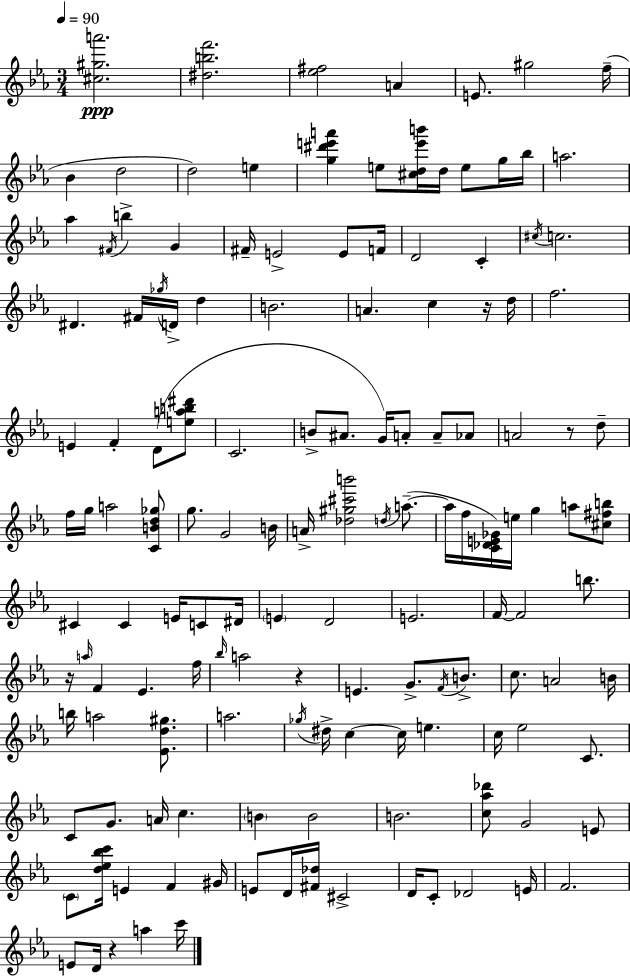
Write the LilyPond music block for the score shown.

{
  \clef treble
  \numericTimeSignature
  \time 3/4
  \key ees \major
  \tempo 4 = 90
  <cis'' gis'' a'''>2.\ppp | <dis'' b'' f'''>2. | <ees'' fis''>2 a'4 | e'8. gis''2 f''16--( | \break bes'4 d''2 | d''2) e''4 | <g'' dis''' e''' a'''>4 e''8 <cis'' d'' e''' b'''>16 d''16 e''8 g''16 bes''16 | a''2. | \break aes''4 \acciaccatura { fis'16 } b''4-> g'4 | fis'16-- e'2-> e'8 f'16 | d'2 c'4-. | \acciaccatura { cis''16 } c''2. | \break dis'4. fis'16 \acciaccatura { ges''16 } d'16-> d''4 | b'2. | a'4. c''4 r16 d''16 | f''2. | \break e'4 f'4-. d'8( <e'' a'' b'' dis'''>8 | c'2. | b'8-> ais'8. g'16) a'8-. a'8-- aes'8 | a'2 r8 d''8-- | \break f''16 g''16 a''2 <c' b' d'' ges''>8 | g''8. g'2 b'16 | a'16-> <des'' gis'' cis''' b'''>2 \acciaccatura { d''16 }( a''8.--~ | a''16 f''16 <c' des' e' ges'>16) e''16 g''4 a''8 <cis'' fis'' b''>8 | \break cis'4 cis'4 e'16 c'8 dis'16 | \parenthesize e'4 d'2 | e'2. | f'16~ f'2 b''8. | \break r16 \grace { a''16 } f'4 ees'4. f''16 | \grace { bes''16 } a''2 r4 | e'4. g'8.-> \acciaccatura { f'16 } b'8.-> | c''8. a'2 b'16 | \break b''16 a''2 <ees' d'' gis''>8. | a''2. | \acciaccatura { ges''16 } dis''16-> c''4~ c''16 e''4. | c''16 ees''2 c'8. | \break c'8 g'8. a'16 c''4. | \parenthesize b'4 b'2 | b'2. | <c'' aes'' des'''>8 g'2 e'8 | \break \parenthesize c'8 <d'' ees'' bes'' c'''>16 e'4 f'4 gis'16 | e'8 d'16 <fis' des''>16 cis'2-> | d'16 c'8-. des'2 e'16 | f'2. | \break e'8 d'16 r4 a''4 c'''16 | \bar "|."
}